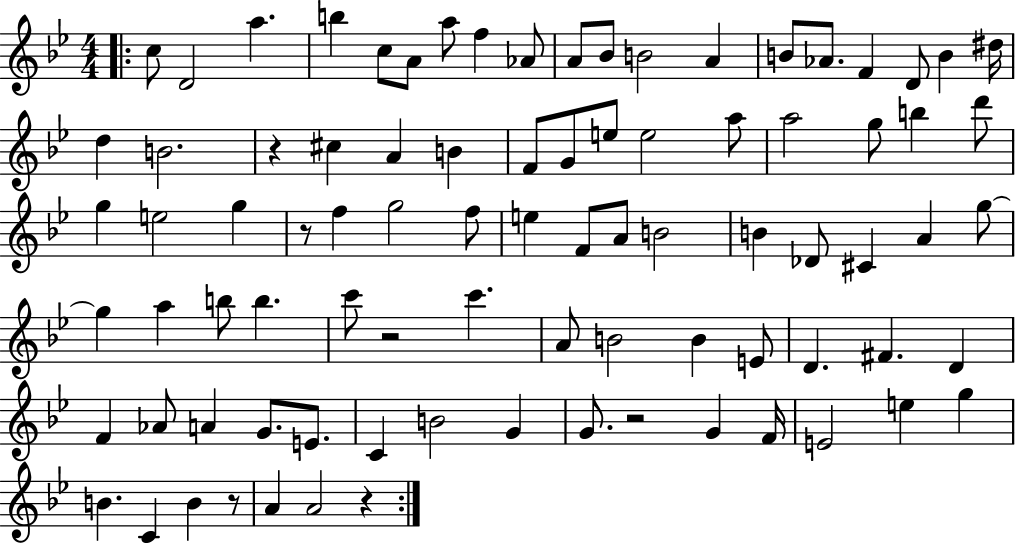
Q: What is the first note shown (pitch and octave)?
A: C5